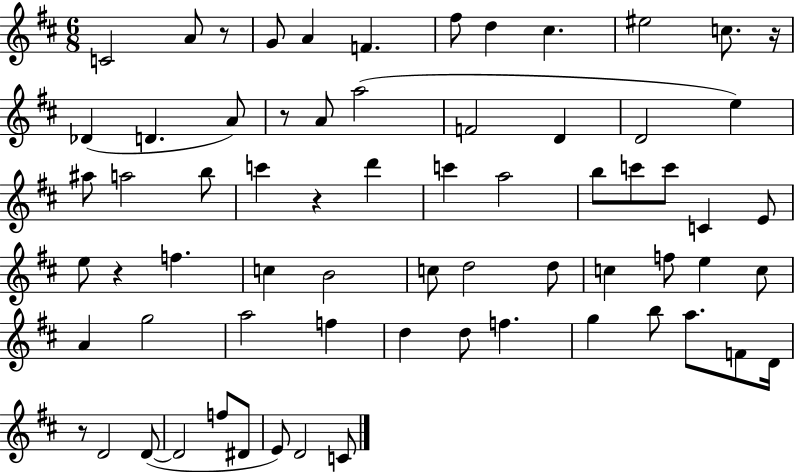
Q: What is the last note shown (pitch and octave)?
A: C4